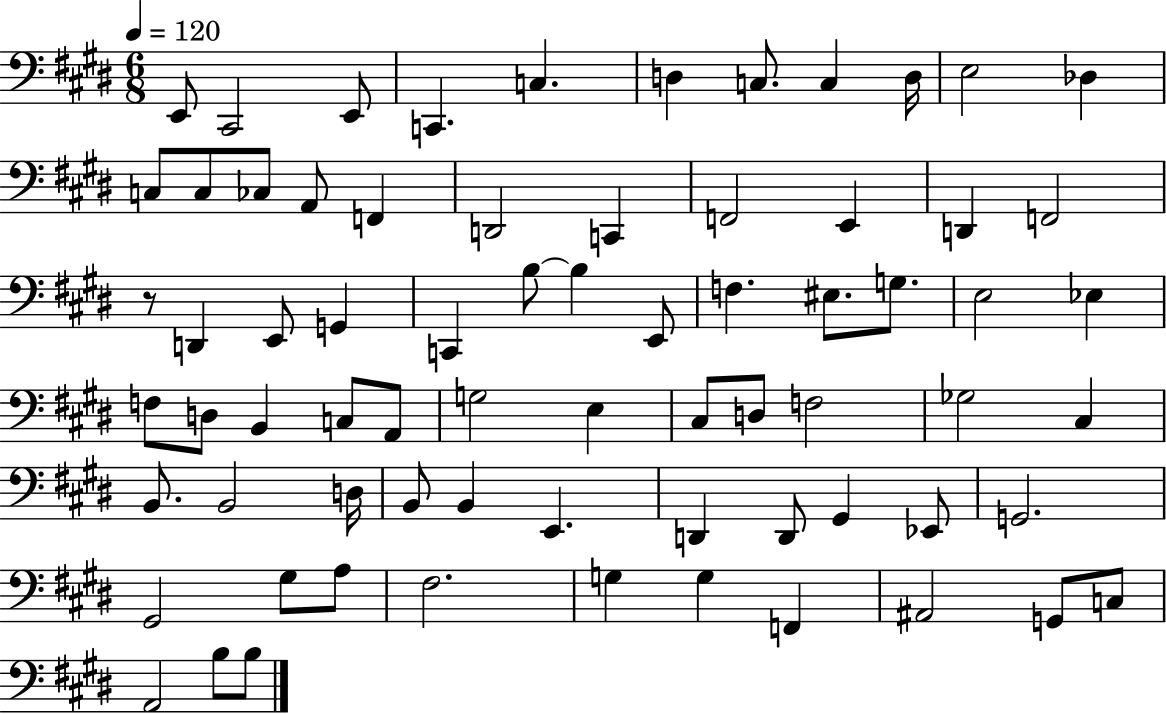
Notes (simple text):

E2/e C#2/h E2/e C2/q. C3/q. D3/q C3/e. C3/q D3/s E3/h Db3/q C3/e C3/e Cb3/e A2/e F2/q D2/h C2/q F2/h E2/q D2/q F2/h R/e D2/q E2/e G2/q C2/q B3/e B3/q E2/e F3/q. E#3/e. G3/e. E3/h Eb3/q F3/e D3/e B2/q C3/e A2/e G3/h E3/q C#3/e D3/e F3/h Gb3/h C#3/q B2/e. B2/h D3/s B2/e B2/q E2/q. D2/q D2/e G#2/q Eb2/e G2/h. G#2/h G#3/e A3/e F#3/h. G3/q G3/q F2/q A#2/h G2/e C3/e A2/h B3/e B3/e